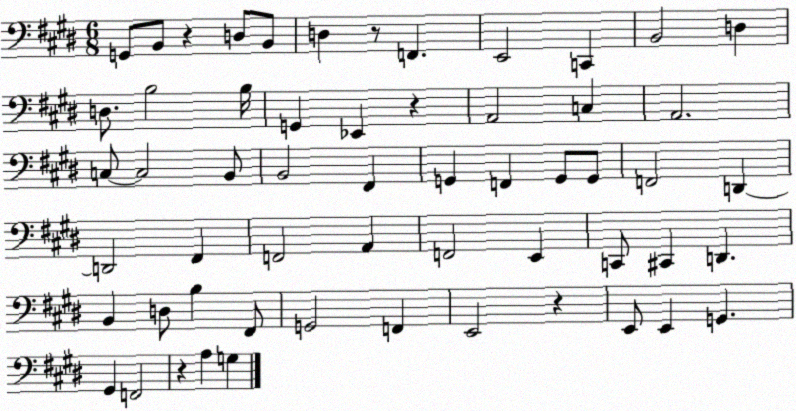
X:1
T:
M:6/8
L:1/8
K:E clef=bass
=G,, B,, z2 =D, B,, | =D,2 z =F,,3 | E,,4 =C,,2 | B,,4 =D,2 |
=D,3/2 B,4 B,/2 | =G,,2 _E,,2 z2 | A,,4 =C,2 | A,,6 |
=C,- =C,4 B,, | B,,4 F,,2 | =G,,2 =F,,2 =G,, =G,, | =F,,4 =D,,2- |
=D,,4 F,,2 | =F,,4 A,,2 | =F,,4 E,,2 | =C,, ^C,,2 =D,,3 |
B,,2 =D, B,2 F,, | =G,,4 =F,,2 | E,,4 z2 | E,, E,,2 =G,,3 |
G,,2 =F,,4 | z2 A,2 =G,2 |]